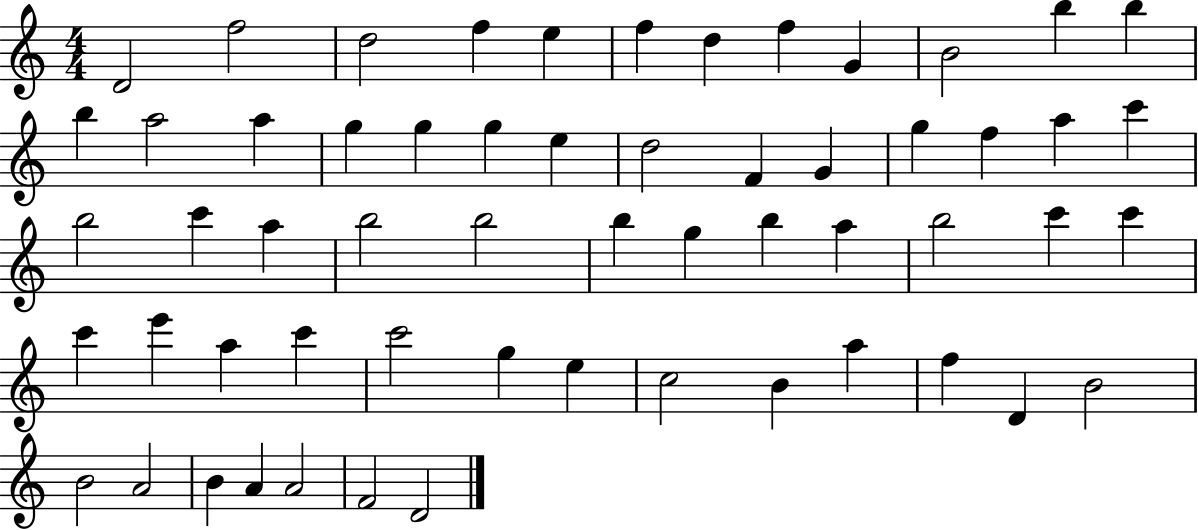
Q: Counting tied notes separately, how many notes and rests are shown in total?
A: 58